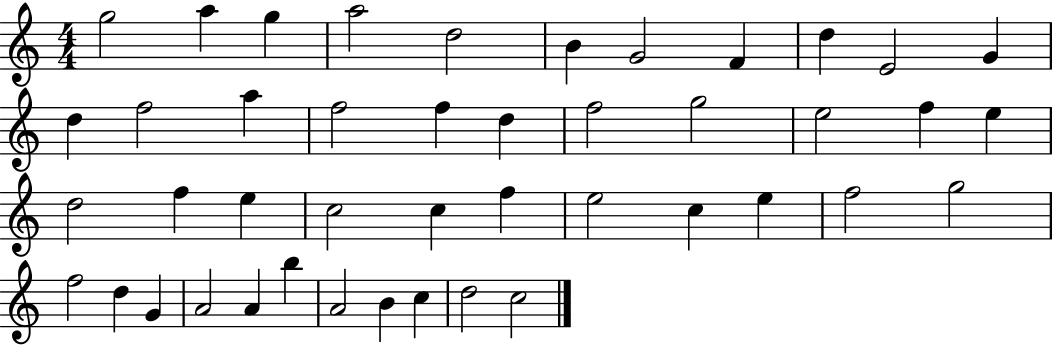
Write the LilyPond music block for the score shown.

{
  \clef treble
  \numericTimeSignature
  \time 4/4
  \key c \major
  g''2 a''4 g''4 | a''2 d''2 | b'4 g'2 f'4 | d''4 e'2 g'4 | \break d''4 f''2 a''4 | f''2 f''4 d''4 | f''2 g''2 | e''2 f''4 e''4 | \break d''2 f''4 e''4 | c''2 c''4 f''4 | e''2 c''4 e''4 | f''2 g''2 | \break f''2 d''4 g'4 | a'2 a'4 b''4 | a'2 b'4 c''4 | d''2 c''2 | \break \bar "|."
}